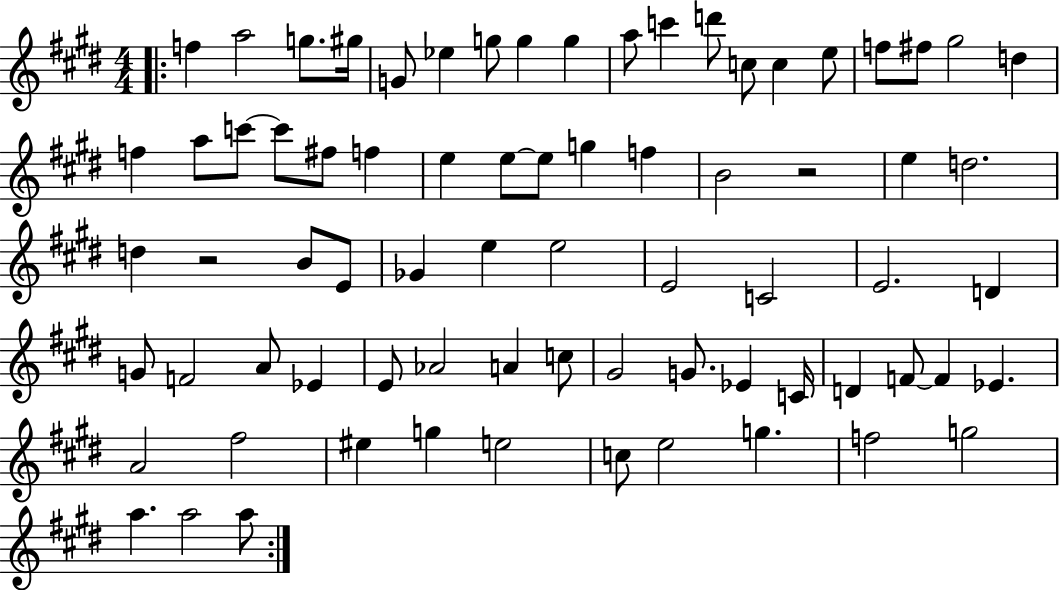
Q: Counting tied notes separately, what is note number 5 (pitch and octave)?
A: G4